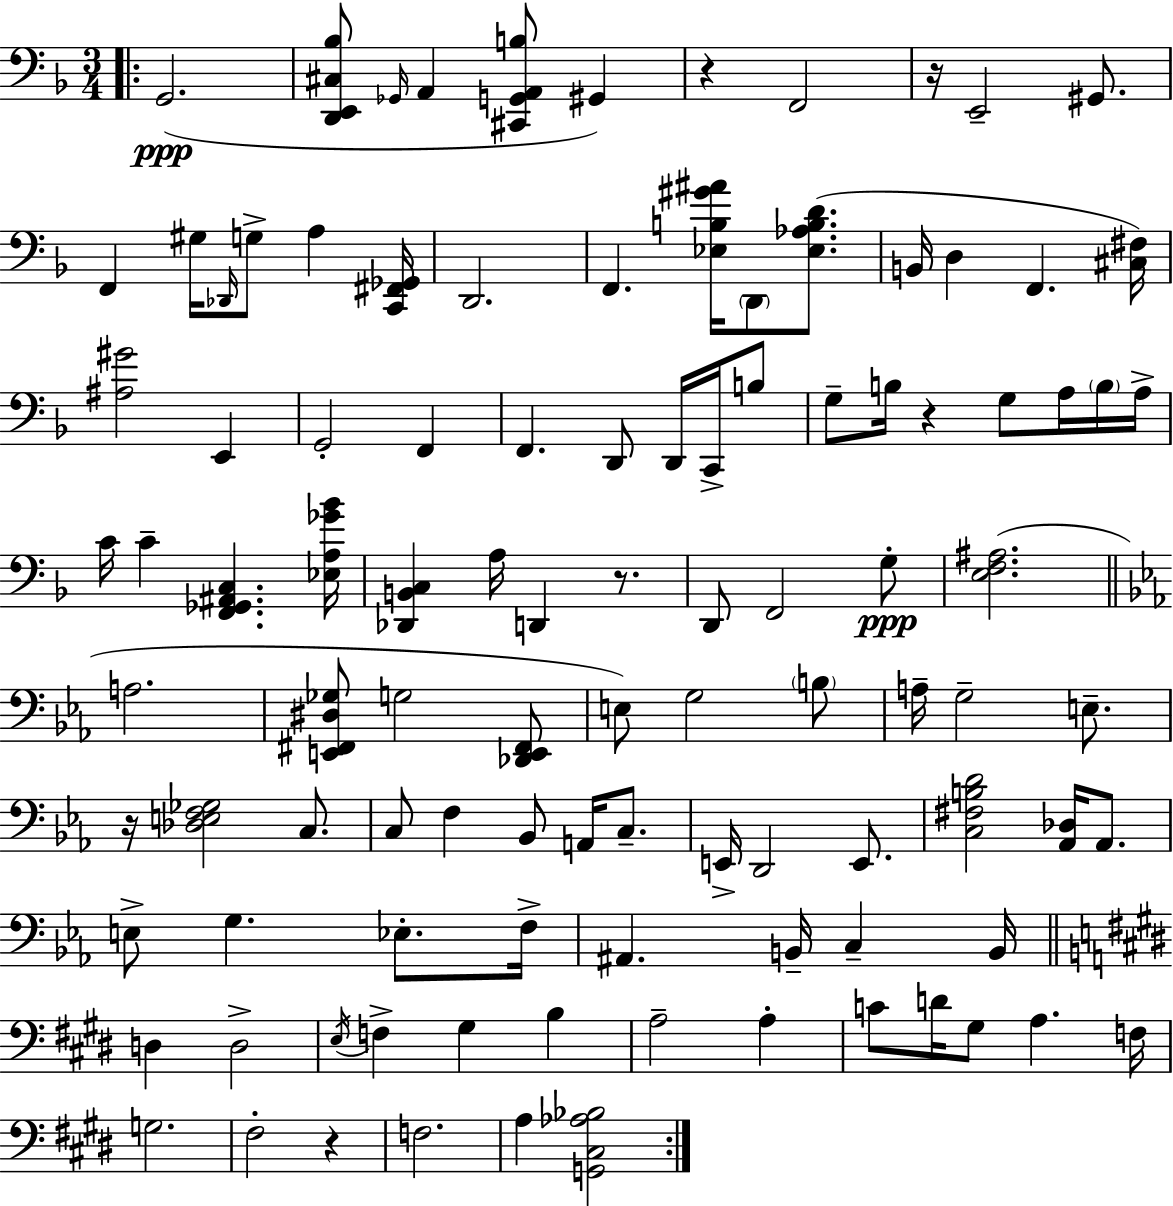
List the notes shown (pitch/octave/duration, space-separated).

G2/h. [D2,E2,C#3,Bb3]/e {Gb2/s} A2/q [C#2,G2,A2,B3]/e G#2/q R/q F2/h R/s E2/h G#2/e. F2/q G#3/s {Db2/s} G3/e A3/q [C2,F#2,Gb2]/s D2/h. F2/q. [Eb3,B3,G#4,A#4]/s D2/e [Eb3,Ab3,B3,D4]/e. B2/s D3/q F2/q. [C#3,F#3]/s [A#3,G#4]/h E2/q G2/h F2/q F2/q. D2/e D2/s C2/s B3/e G3/e B3/s R/q G3/e A3/s B3/s A3/s C4/s C4/q [F2,Gb2,A#2,C3]/q. [Eb3,A3,Gb4,Bb4]/s [Db2,B2,C3]/q A3/s D2/q R/e. D2/e F2/h G3/e [E3,F3,A#3]/h. A3/h. [E2,F#2,D#3,Gb3]/e G3/h [Db2,E2,F#2]/e E3/e G3/h B3/e A3/s G3/h E3/e. R/s [Db3,E3,F3,Gb3]/h C3/e. C3/e F3/q Bb2/e A2/s C3/e. E2/s D2/h E2/e. [C3,F#3,B3,D4]/h [Ab2,Db3]/s Ab2/e. E3/e G3/q. Eb3/e. F3/s A#2/q. B2/s C3/q B2/s D3/q D3/h {E3/s} F3/q G#3/q B3/q A3/h A3/q C4/e D4/s G#3/e A3/q. F3/s G3/h. F#3/h R/q F3/h. A3/q [G2,C#3,Ab3,Bb3]/h